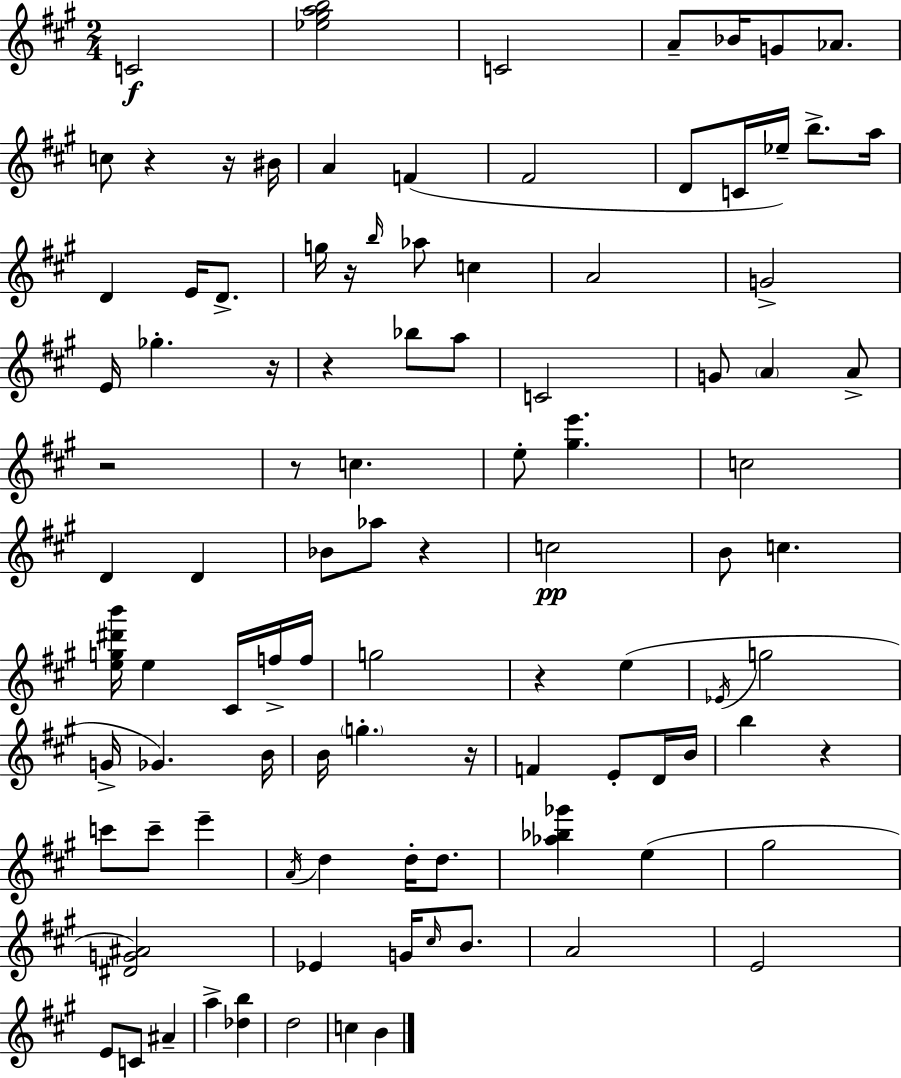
X:1
T:
M:2/4
L:1/8
K:A
!f!=C4 | [_egab]4 | =C4 | !tenuto!A _B/2 =G _A3/2 |
=c z2 z/2 ^B/2 | A2 (=F2 | F4 | D =C/2 !tenuto!_e/2) !accent!b3/2 a/2 |
D2 E/2 !accent!D3/2 | =g/2 z/2 {b/2} _a =c2 | A4 | !accent!=G4 |
E/2 ._g3 z/2 | z2 _b a | =C4 | =G A2 !accent!A |
z4 | z =c3 | .e [ge']3 | =c4 |
D2 D2 | _B _a z2 | !pp!=c4 | B =c3 |
[e=g^d'b']/2 e2 C/2 !accent!=f/2 =f/2 | =g4 | z2 (e2 | {/_E/2} =g4 |
!accent!=G/2 _G3) B/2 | B/2 .=g3 z/2 | =F2 .E D/2 B/2 | b2 z2 |
=c' !tenuto!=c' !tenuto!e'2 | {/A/2} d2 .d/2 d3/2 | [_a_b_g']2 (e2 | g4 |
[^D=G^A]4) | _E2 =G/2 {c/2} B3/2 | A4 | E4 |
E =C !tenuto!^A2 | !accent!a2 [_db]2 | d4 | =c2 B2 |]